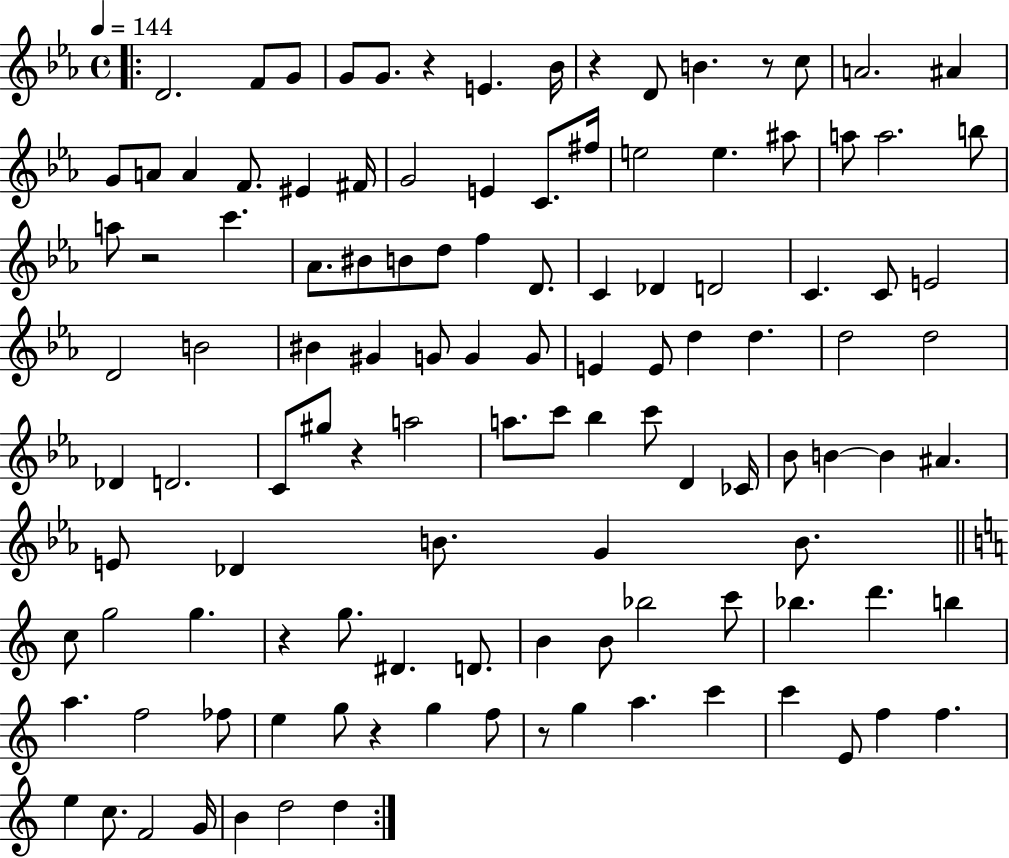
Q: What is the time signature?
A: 4/4